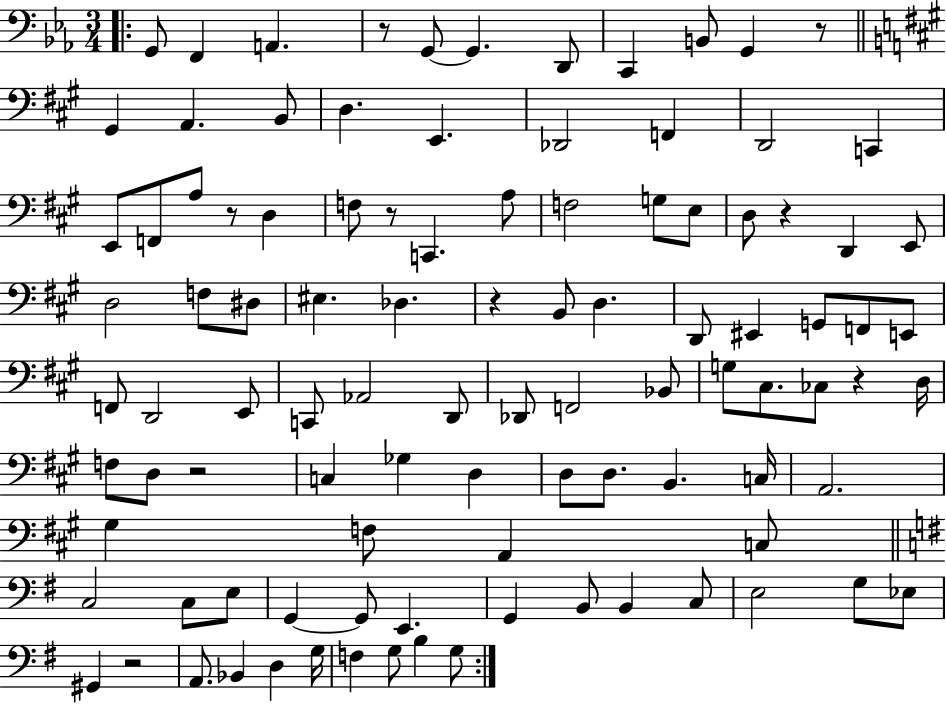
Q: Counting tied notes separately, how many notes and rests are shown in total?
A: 101